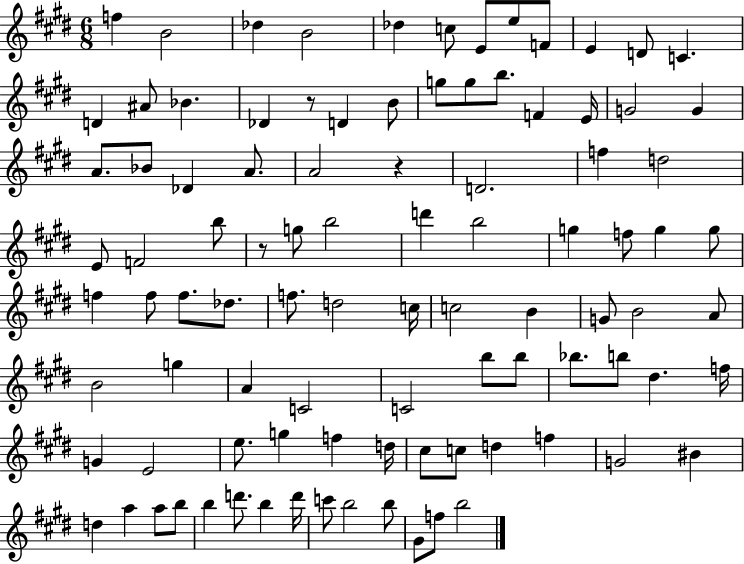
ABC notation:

X:1
T:
M:6/8
L:1/8
K:E
=f2 B4 | _d2 B4 | _d2 =c E e =F | E2 =D =C3 |
=D2 ^A _B3 | _D2 z =D2 B | =g =g b3/2 =F2 E/2 | =G4 =G2 |
A3/2 _B _D2 A3/2 | A4 z2 | =D6 | =f2 =d4 |
E =F4 b | z =g b4 | =d'2 b4 | =g2 =f =g2 =g |
=f2 =f =f3/2 _d3/2 | =f3/2 =d4 =c/2 | =c4 B2 | =G B4 A |
B4 =g2 | A2 =C4 | =C4 b b | _b3/2 =b d3 =f/2 |
=G2 E4 | e3/2 =g2 =f2 =d/2 | c =c =d2 =f2 | =G4 ^B2 |
=d2 a2 a b | b2 =d'3/2 b2 =d'/2 | =c' b4 b | G =f b4 |]